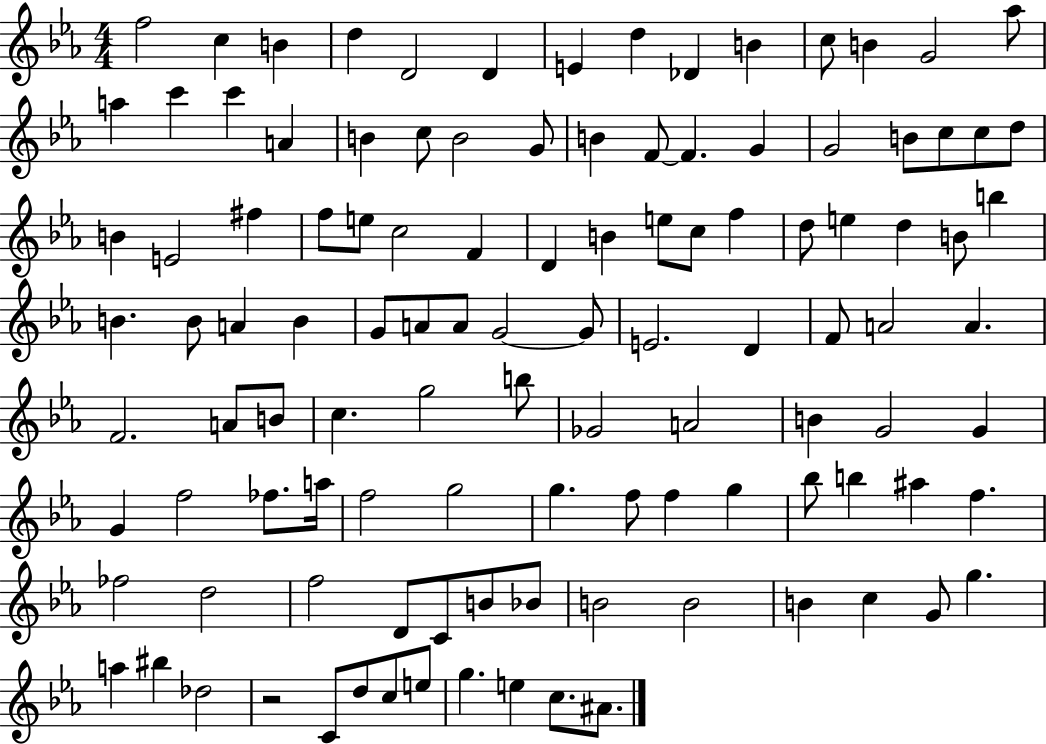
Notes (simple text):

F5/h C5/q B4/q D5/q D4/h D4/q E4/q D5/q Db4/q B4/q C5/e B4/q G4/h Ab5/e A5/q C6/q C6/q A4/q B4/q C5/e B4/h G4/e B4/q F4/e F4/q. G4/q G4/h B4/e C5/e C5/e D5/e B4/q E4/h F#5/q F5/e E5/e C5/h F4/q D4/q B4/q E5/e C5/e F5/q D5/e E5/q D5/q B4/e B5/q B4/q. B4/e A4/q B4/q G4/e A4/e A4/e G4/h G4/e E4/h. D4/q F4/e A4/h A4/q. F4/h. A4/e B4/e C5/q. G5/h B5/e Gb4/h A4/h B4/q G4/h G4/q G4/q F5/h Fb5/e. A5/s F5/h G5/h G5/q. F5/e F5/q G5/q Bb5/e B5/q A#5/q F5/q. Fb5/h D5/h F5/h D4/e C4/e B4/e Bb4/e B4/h B4/h B4/q C5/q G4/e G5/q. A5/q B#5/q Db5/h R/h C4/e D5/e C5/e E5/e G5/q. E5/q C5/e. A#4/e.